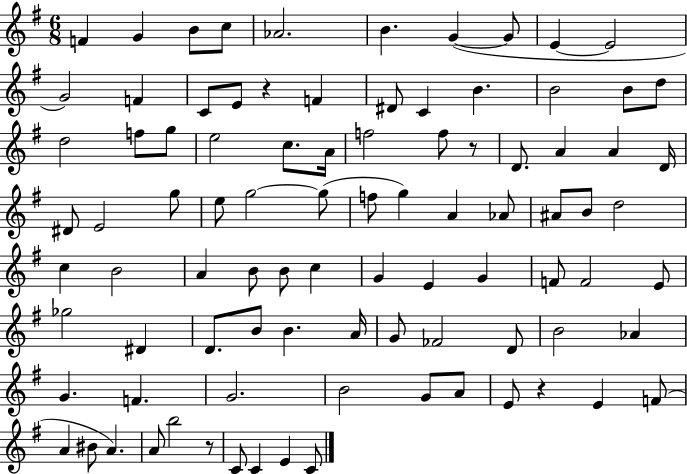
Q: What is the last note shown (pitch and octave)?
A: C4